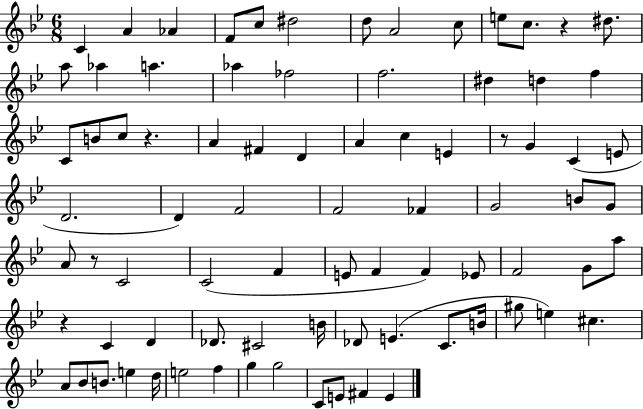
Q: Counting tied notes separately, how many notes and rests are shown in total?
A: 82